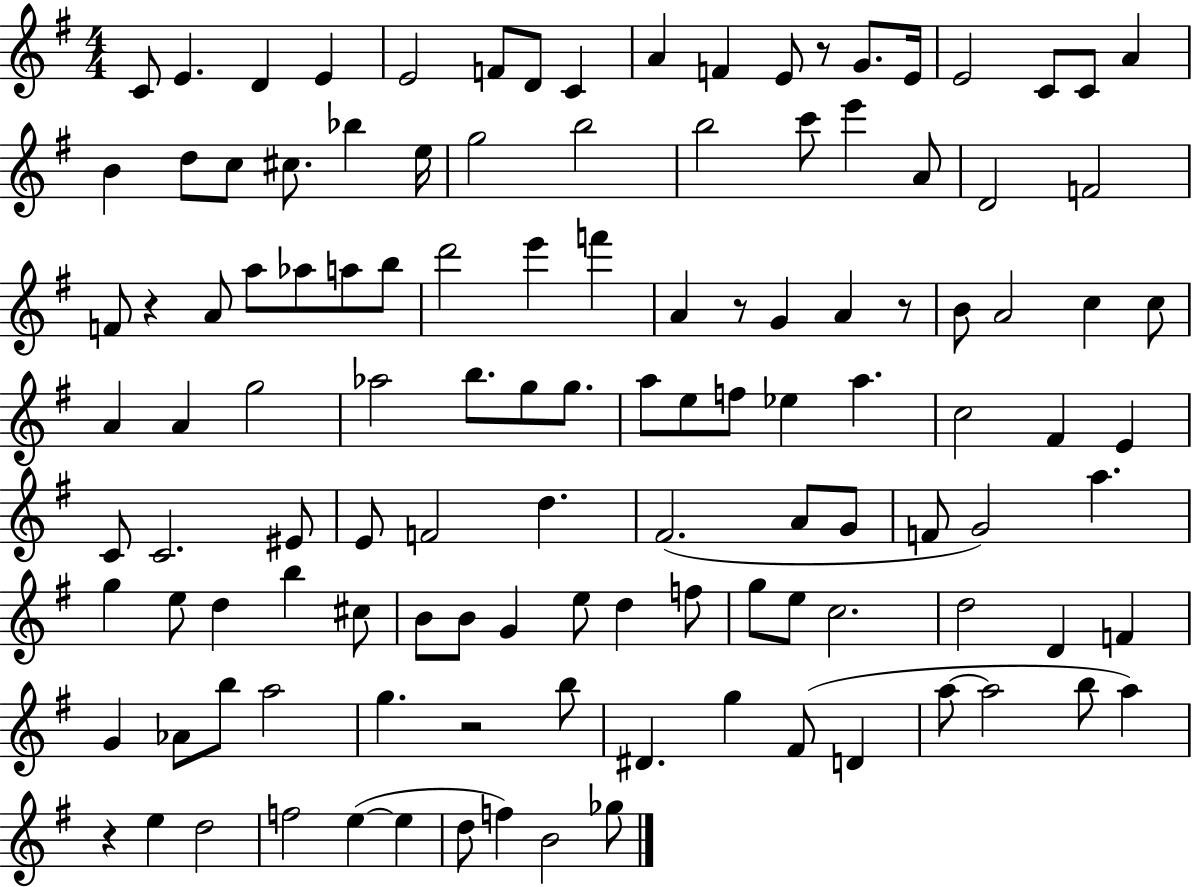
C4/e E4/q. D4/q E4/q E4/h F4/e D4/e C4/q A4/q F4/q E4/e R/e G4/e. E4/s E4/h C4/e C4/e A4/q B4/q D5/e C5/e C#5/e. Bb5/q E5/s G5/h B5/h B5/h C6/e E6/q A4/e D4/h F4/h F4/e R/q A4/e A5/e Ab5/e A5/e B5/e D6/h E6/q F6/q A4/q R/e G4/q A4/q R/e B4/e A4/h C5/q C5/e A4/q A4/q G5/h Ab5/h B5/e. G5/e G5/e. A5/e E5/e F5/e Eb5/q A5/q. C5/h F#4/q E4/q C4/e C4/h. E#4/e E4/e F4/h D5/q. F#4/h. A4/e G4/e F4/e G4/h A5/q. G5/q E5/e D5/q B5/q C#5/e B4/e B4/e G4/q E5/e D5/q F5/e G5/e E5/e C5/h. D5/h D4/q F4/q G4/q Ab4/e B5/e A5/h G5/q. R/h B5/e D#4/q. G5/q F#4/e D4/q A5/e A5/h B5/e A5/q R/q E5/q D5/h F5/h E5/q E5/q D5/e F5/q B4/h Gb5/e